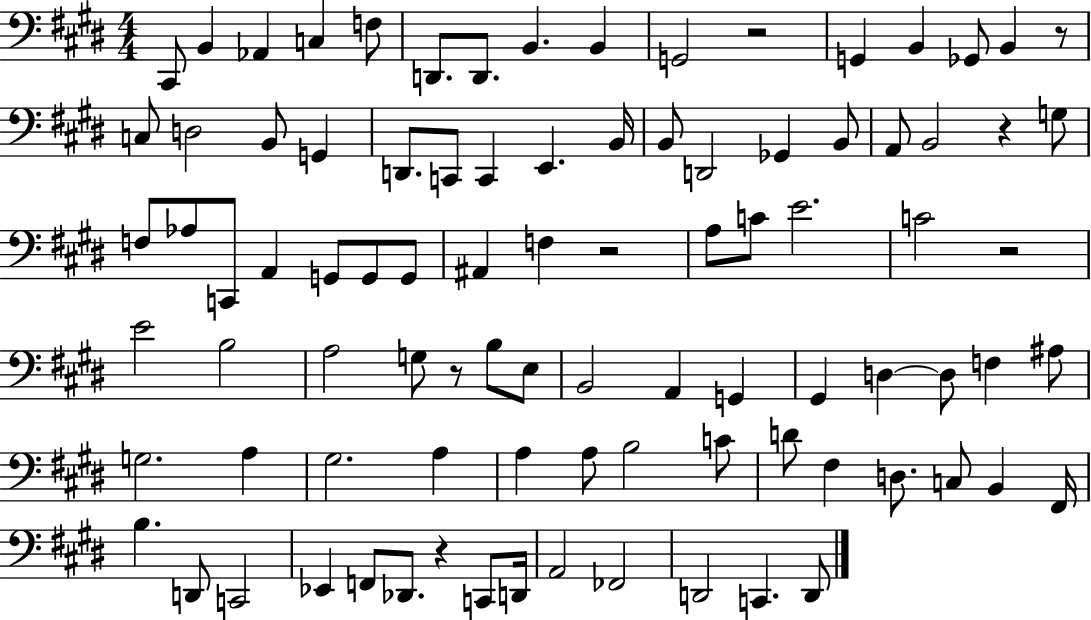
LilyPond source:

{
  \clef bass
  \numericTimeSignature
  \time 4/4
  \key e \major
  cis,8 b,4 aes,4 c4 f8 | d,8. d,8. b,4. b,4 | g,2 r2 | g,4 b,4 ges,8 b,4 r8 | \break c8 d2 b,8 g,4 | d,8. c,8 c,4 e,4. b,16 | b,8 d,2 ges,4 b,8 | a,8 b,2 r4 g8 | \break f8 aes8 c,8 a,4 g,8 g,8 g,8 | ais,4 f4 r2 | a8 c'8 e'2. | c'2 r2 | \break e'2 b2 | a2 g8 r8 b8 e8 | b,2 a,4 g,4 | gis,4 d4~ d8 f4 ais8 | \break g2. a4 | gis2. a4 | a4 a8 b2 c'8 | d'8 fis4 d8. c8 b,4 fis,16 | \break b4. d,8 c,2 | ees,4 f,8 des,8. r4 c,8 d,16 | a,2 fes,2 | d,2 c,4. d,8 | \break \bar "|."
}